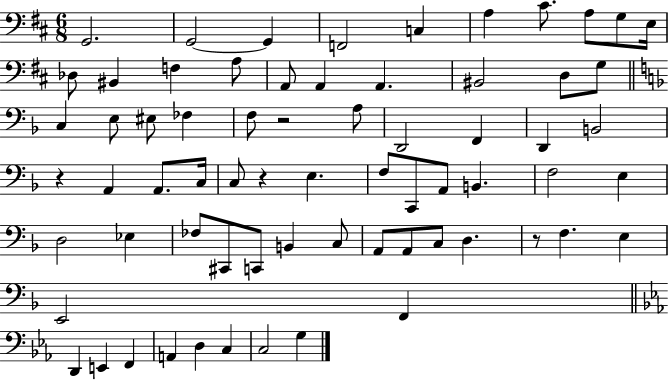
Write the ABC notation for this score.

X:1
T:
M:6/8
L:1/8
K:D clef=bass
G,,6 | G,,4- G,,2 | =F,,4 =C,2 | A,2 C3/2 A, G, E,/2 |
_D, ^B,,2 =F,2 A, | A,, A,,2 A,,3 | ^B,,4 D, G, ||
K:F clef=bass
C,2 E, ^E, _F,2 | F, z4 A, | D,,4 F,,2 | D,,2 =B,,4 |
z2 A,,2 A,,3/2 C,/2 | C, z2 E,3 | F, C,, A,, =B,,3 | F,4 E,2 |
D,4 _E,2 | _F, ^C,, =C,, =B,,2 =C, | A,, A,, C, D,3 | z F,3 E,2 |
E,,4 F,,2 ||
K:Cm clef=bass
D,,2 =E,,2 F,,2 | =A,,2 D,2 C,2 | C,4 G,2 |]